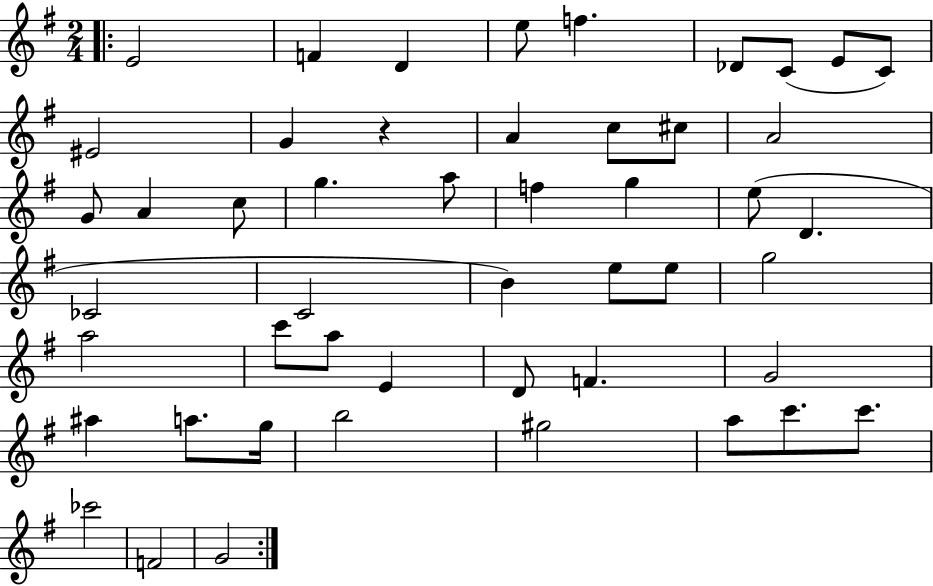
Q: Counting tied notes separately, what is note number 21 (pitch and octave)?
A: F5